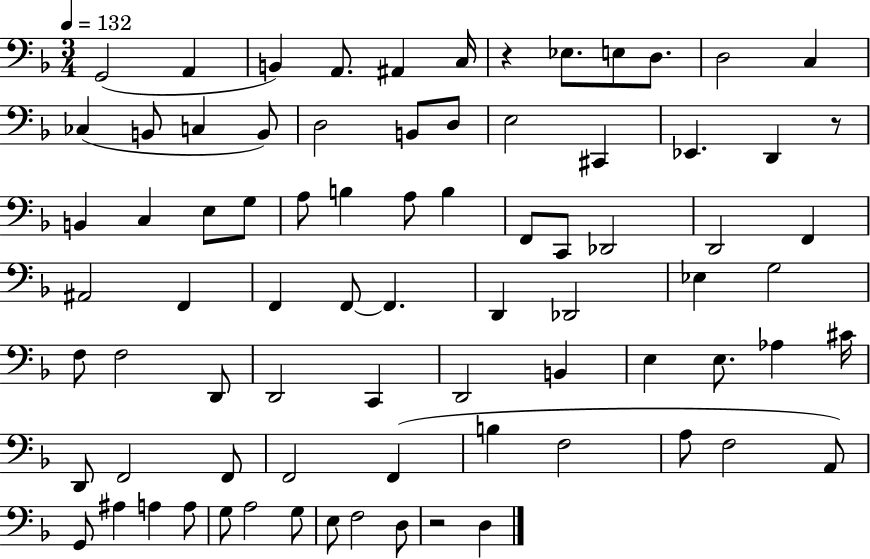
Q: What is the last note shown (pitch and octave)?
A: D3